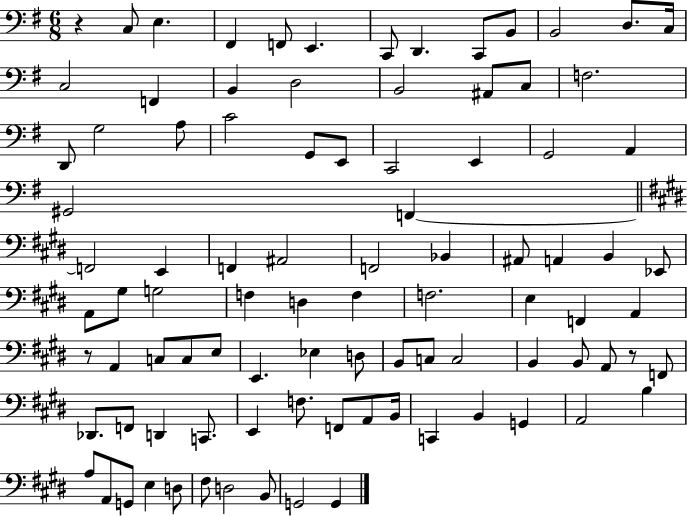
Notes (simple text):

R/q C3/e E3/q. F#2/q F2/e E2/q. C2/e D2/q. C2/e B2/e B2/h D3/e. C3/s C3/h F2/q B2/q D3/h B2/h A#2/e C3/e F3/h. D2/e G3/h A3/e C4/h G2/e E2/e C2/h E2/q G2/h A2/q G#2/h F2/q F2/h E2/q F2/q A#2/h F2/h Bb2/q A#2/e A2/q B2/q Eb2/e A2/e G#3/e G3/h F3/q D3/q F3/q F3/h. E3/q F2/q A2/q R/e A2/q C3/e C3/e E3/e E2/q. Eb3/q D3/e B2/e C3/e C3/h B2/q B2/e A2/e R/e F2/e Db2/e. F2/e D2/q C2/e. E2/q F3/e. F2/e A2/e B2/s C2/q B2/q G2/q A2/h B3/q A3/e A2/e G2/e E3/q D3/e F#3/e D3/h B2/e G2/h G2/q